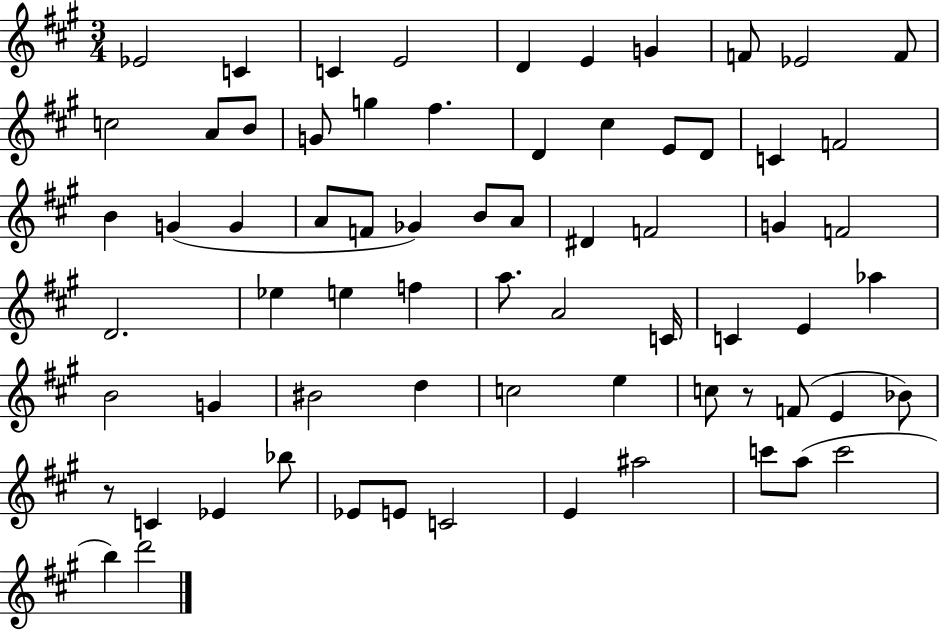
X:1
T:
M:3/4
L:1/8
K:A
_E4 =C2 | =C2 E4 | D2 E2 =G2 | =F _E4 =F |
=c4 A B | =G =g2 f3 | D2 c2 E D | =C2 =F4 |
B2 (=G2 =G2 | A =F _G2) B A | ^D2 =F4 | =G2 =F4 |
D6 | _e2 =e2 =f2 | a3/2 A4 =C/2 | =C2 E2 _a2 |
B4 =G2 | ^B4 d2 | =c4 e2 | =c z (=F E2 _B) |
z =C2 _E2 _b | _E =E =C4 | E2 ^a4 | =c' (a =c'4 |
b2) d'4 |]